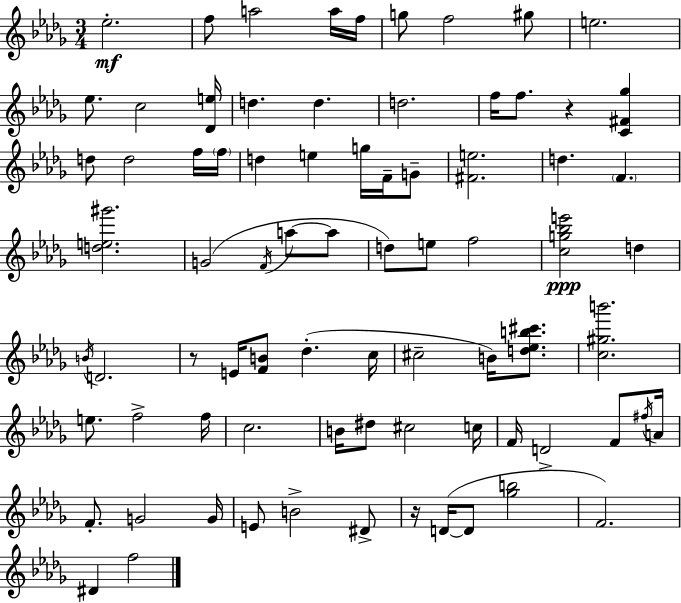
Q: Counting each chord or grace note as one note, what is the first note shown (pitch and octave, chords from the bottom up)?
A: Eb5